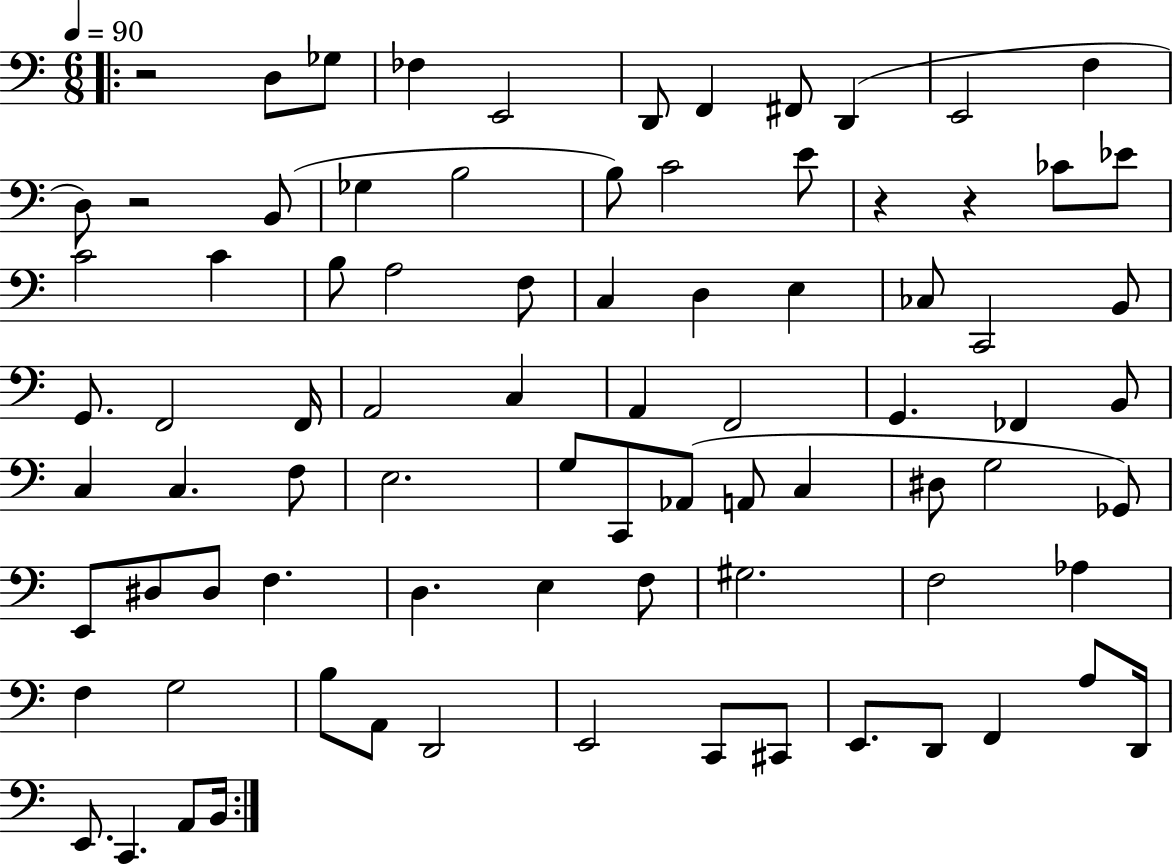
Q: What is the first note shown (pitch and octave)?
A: D3